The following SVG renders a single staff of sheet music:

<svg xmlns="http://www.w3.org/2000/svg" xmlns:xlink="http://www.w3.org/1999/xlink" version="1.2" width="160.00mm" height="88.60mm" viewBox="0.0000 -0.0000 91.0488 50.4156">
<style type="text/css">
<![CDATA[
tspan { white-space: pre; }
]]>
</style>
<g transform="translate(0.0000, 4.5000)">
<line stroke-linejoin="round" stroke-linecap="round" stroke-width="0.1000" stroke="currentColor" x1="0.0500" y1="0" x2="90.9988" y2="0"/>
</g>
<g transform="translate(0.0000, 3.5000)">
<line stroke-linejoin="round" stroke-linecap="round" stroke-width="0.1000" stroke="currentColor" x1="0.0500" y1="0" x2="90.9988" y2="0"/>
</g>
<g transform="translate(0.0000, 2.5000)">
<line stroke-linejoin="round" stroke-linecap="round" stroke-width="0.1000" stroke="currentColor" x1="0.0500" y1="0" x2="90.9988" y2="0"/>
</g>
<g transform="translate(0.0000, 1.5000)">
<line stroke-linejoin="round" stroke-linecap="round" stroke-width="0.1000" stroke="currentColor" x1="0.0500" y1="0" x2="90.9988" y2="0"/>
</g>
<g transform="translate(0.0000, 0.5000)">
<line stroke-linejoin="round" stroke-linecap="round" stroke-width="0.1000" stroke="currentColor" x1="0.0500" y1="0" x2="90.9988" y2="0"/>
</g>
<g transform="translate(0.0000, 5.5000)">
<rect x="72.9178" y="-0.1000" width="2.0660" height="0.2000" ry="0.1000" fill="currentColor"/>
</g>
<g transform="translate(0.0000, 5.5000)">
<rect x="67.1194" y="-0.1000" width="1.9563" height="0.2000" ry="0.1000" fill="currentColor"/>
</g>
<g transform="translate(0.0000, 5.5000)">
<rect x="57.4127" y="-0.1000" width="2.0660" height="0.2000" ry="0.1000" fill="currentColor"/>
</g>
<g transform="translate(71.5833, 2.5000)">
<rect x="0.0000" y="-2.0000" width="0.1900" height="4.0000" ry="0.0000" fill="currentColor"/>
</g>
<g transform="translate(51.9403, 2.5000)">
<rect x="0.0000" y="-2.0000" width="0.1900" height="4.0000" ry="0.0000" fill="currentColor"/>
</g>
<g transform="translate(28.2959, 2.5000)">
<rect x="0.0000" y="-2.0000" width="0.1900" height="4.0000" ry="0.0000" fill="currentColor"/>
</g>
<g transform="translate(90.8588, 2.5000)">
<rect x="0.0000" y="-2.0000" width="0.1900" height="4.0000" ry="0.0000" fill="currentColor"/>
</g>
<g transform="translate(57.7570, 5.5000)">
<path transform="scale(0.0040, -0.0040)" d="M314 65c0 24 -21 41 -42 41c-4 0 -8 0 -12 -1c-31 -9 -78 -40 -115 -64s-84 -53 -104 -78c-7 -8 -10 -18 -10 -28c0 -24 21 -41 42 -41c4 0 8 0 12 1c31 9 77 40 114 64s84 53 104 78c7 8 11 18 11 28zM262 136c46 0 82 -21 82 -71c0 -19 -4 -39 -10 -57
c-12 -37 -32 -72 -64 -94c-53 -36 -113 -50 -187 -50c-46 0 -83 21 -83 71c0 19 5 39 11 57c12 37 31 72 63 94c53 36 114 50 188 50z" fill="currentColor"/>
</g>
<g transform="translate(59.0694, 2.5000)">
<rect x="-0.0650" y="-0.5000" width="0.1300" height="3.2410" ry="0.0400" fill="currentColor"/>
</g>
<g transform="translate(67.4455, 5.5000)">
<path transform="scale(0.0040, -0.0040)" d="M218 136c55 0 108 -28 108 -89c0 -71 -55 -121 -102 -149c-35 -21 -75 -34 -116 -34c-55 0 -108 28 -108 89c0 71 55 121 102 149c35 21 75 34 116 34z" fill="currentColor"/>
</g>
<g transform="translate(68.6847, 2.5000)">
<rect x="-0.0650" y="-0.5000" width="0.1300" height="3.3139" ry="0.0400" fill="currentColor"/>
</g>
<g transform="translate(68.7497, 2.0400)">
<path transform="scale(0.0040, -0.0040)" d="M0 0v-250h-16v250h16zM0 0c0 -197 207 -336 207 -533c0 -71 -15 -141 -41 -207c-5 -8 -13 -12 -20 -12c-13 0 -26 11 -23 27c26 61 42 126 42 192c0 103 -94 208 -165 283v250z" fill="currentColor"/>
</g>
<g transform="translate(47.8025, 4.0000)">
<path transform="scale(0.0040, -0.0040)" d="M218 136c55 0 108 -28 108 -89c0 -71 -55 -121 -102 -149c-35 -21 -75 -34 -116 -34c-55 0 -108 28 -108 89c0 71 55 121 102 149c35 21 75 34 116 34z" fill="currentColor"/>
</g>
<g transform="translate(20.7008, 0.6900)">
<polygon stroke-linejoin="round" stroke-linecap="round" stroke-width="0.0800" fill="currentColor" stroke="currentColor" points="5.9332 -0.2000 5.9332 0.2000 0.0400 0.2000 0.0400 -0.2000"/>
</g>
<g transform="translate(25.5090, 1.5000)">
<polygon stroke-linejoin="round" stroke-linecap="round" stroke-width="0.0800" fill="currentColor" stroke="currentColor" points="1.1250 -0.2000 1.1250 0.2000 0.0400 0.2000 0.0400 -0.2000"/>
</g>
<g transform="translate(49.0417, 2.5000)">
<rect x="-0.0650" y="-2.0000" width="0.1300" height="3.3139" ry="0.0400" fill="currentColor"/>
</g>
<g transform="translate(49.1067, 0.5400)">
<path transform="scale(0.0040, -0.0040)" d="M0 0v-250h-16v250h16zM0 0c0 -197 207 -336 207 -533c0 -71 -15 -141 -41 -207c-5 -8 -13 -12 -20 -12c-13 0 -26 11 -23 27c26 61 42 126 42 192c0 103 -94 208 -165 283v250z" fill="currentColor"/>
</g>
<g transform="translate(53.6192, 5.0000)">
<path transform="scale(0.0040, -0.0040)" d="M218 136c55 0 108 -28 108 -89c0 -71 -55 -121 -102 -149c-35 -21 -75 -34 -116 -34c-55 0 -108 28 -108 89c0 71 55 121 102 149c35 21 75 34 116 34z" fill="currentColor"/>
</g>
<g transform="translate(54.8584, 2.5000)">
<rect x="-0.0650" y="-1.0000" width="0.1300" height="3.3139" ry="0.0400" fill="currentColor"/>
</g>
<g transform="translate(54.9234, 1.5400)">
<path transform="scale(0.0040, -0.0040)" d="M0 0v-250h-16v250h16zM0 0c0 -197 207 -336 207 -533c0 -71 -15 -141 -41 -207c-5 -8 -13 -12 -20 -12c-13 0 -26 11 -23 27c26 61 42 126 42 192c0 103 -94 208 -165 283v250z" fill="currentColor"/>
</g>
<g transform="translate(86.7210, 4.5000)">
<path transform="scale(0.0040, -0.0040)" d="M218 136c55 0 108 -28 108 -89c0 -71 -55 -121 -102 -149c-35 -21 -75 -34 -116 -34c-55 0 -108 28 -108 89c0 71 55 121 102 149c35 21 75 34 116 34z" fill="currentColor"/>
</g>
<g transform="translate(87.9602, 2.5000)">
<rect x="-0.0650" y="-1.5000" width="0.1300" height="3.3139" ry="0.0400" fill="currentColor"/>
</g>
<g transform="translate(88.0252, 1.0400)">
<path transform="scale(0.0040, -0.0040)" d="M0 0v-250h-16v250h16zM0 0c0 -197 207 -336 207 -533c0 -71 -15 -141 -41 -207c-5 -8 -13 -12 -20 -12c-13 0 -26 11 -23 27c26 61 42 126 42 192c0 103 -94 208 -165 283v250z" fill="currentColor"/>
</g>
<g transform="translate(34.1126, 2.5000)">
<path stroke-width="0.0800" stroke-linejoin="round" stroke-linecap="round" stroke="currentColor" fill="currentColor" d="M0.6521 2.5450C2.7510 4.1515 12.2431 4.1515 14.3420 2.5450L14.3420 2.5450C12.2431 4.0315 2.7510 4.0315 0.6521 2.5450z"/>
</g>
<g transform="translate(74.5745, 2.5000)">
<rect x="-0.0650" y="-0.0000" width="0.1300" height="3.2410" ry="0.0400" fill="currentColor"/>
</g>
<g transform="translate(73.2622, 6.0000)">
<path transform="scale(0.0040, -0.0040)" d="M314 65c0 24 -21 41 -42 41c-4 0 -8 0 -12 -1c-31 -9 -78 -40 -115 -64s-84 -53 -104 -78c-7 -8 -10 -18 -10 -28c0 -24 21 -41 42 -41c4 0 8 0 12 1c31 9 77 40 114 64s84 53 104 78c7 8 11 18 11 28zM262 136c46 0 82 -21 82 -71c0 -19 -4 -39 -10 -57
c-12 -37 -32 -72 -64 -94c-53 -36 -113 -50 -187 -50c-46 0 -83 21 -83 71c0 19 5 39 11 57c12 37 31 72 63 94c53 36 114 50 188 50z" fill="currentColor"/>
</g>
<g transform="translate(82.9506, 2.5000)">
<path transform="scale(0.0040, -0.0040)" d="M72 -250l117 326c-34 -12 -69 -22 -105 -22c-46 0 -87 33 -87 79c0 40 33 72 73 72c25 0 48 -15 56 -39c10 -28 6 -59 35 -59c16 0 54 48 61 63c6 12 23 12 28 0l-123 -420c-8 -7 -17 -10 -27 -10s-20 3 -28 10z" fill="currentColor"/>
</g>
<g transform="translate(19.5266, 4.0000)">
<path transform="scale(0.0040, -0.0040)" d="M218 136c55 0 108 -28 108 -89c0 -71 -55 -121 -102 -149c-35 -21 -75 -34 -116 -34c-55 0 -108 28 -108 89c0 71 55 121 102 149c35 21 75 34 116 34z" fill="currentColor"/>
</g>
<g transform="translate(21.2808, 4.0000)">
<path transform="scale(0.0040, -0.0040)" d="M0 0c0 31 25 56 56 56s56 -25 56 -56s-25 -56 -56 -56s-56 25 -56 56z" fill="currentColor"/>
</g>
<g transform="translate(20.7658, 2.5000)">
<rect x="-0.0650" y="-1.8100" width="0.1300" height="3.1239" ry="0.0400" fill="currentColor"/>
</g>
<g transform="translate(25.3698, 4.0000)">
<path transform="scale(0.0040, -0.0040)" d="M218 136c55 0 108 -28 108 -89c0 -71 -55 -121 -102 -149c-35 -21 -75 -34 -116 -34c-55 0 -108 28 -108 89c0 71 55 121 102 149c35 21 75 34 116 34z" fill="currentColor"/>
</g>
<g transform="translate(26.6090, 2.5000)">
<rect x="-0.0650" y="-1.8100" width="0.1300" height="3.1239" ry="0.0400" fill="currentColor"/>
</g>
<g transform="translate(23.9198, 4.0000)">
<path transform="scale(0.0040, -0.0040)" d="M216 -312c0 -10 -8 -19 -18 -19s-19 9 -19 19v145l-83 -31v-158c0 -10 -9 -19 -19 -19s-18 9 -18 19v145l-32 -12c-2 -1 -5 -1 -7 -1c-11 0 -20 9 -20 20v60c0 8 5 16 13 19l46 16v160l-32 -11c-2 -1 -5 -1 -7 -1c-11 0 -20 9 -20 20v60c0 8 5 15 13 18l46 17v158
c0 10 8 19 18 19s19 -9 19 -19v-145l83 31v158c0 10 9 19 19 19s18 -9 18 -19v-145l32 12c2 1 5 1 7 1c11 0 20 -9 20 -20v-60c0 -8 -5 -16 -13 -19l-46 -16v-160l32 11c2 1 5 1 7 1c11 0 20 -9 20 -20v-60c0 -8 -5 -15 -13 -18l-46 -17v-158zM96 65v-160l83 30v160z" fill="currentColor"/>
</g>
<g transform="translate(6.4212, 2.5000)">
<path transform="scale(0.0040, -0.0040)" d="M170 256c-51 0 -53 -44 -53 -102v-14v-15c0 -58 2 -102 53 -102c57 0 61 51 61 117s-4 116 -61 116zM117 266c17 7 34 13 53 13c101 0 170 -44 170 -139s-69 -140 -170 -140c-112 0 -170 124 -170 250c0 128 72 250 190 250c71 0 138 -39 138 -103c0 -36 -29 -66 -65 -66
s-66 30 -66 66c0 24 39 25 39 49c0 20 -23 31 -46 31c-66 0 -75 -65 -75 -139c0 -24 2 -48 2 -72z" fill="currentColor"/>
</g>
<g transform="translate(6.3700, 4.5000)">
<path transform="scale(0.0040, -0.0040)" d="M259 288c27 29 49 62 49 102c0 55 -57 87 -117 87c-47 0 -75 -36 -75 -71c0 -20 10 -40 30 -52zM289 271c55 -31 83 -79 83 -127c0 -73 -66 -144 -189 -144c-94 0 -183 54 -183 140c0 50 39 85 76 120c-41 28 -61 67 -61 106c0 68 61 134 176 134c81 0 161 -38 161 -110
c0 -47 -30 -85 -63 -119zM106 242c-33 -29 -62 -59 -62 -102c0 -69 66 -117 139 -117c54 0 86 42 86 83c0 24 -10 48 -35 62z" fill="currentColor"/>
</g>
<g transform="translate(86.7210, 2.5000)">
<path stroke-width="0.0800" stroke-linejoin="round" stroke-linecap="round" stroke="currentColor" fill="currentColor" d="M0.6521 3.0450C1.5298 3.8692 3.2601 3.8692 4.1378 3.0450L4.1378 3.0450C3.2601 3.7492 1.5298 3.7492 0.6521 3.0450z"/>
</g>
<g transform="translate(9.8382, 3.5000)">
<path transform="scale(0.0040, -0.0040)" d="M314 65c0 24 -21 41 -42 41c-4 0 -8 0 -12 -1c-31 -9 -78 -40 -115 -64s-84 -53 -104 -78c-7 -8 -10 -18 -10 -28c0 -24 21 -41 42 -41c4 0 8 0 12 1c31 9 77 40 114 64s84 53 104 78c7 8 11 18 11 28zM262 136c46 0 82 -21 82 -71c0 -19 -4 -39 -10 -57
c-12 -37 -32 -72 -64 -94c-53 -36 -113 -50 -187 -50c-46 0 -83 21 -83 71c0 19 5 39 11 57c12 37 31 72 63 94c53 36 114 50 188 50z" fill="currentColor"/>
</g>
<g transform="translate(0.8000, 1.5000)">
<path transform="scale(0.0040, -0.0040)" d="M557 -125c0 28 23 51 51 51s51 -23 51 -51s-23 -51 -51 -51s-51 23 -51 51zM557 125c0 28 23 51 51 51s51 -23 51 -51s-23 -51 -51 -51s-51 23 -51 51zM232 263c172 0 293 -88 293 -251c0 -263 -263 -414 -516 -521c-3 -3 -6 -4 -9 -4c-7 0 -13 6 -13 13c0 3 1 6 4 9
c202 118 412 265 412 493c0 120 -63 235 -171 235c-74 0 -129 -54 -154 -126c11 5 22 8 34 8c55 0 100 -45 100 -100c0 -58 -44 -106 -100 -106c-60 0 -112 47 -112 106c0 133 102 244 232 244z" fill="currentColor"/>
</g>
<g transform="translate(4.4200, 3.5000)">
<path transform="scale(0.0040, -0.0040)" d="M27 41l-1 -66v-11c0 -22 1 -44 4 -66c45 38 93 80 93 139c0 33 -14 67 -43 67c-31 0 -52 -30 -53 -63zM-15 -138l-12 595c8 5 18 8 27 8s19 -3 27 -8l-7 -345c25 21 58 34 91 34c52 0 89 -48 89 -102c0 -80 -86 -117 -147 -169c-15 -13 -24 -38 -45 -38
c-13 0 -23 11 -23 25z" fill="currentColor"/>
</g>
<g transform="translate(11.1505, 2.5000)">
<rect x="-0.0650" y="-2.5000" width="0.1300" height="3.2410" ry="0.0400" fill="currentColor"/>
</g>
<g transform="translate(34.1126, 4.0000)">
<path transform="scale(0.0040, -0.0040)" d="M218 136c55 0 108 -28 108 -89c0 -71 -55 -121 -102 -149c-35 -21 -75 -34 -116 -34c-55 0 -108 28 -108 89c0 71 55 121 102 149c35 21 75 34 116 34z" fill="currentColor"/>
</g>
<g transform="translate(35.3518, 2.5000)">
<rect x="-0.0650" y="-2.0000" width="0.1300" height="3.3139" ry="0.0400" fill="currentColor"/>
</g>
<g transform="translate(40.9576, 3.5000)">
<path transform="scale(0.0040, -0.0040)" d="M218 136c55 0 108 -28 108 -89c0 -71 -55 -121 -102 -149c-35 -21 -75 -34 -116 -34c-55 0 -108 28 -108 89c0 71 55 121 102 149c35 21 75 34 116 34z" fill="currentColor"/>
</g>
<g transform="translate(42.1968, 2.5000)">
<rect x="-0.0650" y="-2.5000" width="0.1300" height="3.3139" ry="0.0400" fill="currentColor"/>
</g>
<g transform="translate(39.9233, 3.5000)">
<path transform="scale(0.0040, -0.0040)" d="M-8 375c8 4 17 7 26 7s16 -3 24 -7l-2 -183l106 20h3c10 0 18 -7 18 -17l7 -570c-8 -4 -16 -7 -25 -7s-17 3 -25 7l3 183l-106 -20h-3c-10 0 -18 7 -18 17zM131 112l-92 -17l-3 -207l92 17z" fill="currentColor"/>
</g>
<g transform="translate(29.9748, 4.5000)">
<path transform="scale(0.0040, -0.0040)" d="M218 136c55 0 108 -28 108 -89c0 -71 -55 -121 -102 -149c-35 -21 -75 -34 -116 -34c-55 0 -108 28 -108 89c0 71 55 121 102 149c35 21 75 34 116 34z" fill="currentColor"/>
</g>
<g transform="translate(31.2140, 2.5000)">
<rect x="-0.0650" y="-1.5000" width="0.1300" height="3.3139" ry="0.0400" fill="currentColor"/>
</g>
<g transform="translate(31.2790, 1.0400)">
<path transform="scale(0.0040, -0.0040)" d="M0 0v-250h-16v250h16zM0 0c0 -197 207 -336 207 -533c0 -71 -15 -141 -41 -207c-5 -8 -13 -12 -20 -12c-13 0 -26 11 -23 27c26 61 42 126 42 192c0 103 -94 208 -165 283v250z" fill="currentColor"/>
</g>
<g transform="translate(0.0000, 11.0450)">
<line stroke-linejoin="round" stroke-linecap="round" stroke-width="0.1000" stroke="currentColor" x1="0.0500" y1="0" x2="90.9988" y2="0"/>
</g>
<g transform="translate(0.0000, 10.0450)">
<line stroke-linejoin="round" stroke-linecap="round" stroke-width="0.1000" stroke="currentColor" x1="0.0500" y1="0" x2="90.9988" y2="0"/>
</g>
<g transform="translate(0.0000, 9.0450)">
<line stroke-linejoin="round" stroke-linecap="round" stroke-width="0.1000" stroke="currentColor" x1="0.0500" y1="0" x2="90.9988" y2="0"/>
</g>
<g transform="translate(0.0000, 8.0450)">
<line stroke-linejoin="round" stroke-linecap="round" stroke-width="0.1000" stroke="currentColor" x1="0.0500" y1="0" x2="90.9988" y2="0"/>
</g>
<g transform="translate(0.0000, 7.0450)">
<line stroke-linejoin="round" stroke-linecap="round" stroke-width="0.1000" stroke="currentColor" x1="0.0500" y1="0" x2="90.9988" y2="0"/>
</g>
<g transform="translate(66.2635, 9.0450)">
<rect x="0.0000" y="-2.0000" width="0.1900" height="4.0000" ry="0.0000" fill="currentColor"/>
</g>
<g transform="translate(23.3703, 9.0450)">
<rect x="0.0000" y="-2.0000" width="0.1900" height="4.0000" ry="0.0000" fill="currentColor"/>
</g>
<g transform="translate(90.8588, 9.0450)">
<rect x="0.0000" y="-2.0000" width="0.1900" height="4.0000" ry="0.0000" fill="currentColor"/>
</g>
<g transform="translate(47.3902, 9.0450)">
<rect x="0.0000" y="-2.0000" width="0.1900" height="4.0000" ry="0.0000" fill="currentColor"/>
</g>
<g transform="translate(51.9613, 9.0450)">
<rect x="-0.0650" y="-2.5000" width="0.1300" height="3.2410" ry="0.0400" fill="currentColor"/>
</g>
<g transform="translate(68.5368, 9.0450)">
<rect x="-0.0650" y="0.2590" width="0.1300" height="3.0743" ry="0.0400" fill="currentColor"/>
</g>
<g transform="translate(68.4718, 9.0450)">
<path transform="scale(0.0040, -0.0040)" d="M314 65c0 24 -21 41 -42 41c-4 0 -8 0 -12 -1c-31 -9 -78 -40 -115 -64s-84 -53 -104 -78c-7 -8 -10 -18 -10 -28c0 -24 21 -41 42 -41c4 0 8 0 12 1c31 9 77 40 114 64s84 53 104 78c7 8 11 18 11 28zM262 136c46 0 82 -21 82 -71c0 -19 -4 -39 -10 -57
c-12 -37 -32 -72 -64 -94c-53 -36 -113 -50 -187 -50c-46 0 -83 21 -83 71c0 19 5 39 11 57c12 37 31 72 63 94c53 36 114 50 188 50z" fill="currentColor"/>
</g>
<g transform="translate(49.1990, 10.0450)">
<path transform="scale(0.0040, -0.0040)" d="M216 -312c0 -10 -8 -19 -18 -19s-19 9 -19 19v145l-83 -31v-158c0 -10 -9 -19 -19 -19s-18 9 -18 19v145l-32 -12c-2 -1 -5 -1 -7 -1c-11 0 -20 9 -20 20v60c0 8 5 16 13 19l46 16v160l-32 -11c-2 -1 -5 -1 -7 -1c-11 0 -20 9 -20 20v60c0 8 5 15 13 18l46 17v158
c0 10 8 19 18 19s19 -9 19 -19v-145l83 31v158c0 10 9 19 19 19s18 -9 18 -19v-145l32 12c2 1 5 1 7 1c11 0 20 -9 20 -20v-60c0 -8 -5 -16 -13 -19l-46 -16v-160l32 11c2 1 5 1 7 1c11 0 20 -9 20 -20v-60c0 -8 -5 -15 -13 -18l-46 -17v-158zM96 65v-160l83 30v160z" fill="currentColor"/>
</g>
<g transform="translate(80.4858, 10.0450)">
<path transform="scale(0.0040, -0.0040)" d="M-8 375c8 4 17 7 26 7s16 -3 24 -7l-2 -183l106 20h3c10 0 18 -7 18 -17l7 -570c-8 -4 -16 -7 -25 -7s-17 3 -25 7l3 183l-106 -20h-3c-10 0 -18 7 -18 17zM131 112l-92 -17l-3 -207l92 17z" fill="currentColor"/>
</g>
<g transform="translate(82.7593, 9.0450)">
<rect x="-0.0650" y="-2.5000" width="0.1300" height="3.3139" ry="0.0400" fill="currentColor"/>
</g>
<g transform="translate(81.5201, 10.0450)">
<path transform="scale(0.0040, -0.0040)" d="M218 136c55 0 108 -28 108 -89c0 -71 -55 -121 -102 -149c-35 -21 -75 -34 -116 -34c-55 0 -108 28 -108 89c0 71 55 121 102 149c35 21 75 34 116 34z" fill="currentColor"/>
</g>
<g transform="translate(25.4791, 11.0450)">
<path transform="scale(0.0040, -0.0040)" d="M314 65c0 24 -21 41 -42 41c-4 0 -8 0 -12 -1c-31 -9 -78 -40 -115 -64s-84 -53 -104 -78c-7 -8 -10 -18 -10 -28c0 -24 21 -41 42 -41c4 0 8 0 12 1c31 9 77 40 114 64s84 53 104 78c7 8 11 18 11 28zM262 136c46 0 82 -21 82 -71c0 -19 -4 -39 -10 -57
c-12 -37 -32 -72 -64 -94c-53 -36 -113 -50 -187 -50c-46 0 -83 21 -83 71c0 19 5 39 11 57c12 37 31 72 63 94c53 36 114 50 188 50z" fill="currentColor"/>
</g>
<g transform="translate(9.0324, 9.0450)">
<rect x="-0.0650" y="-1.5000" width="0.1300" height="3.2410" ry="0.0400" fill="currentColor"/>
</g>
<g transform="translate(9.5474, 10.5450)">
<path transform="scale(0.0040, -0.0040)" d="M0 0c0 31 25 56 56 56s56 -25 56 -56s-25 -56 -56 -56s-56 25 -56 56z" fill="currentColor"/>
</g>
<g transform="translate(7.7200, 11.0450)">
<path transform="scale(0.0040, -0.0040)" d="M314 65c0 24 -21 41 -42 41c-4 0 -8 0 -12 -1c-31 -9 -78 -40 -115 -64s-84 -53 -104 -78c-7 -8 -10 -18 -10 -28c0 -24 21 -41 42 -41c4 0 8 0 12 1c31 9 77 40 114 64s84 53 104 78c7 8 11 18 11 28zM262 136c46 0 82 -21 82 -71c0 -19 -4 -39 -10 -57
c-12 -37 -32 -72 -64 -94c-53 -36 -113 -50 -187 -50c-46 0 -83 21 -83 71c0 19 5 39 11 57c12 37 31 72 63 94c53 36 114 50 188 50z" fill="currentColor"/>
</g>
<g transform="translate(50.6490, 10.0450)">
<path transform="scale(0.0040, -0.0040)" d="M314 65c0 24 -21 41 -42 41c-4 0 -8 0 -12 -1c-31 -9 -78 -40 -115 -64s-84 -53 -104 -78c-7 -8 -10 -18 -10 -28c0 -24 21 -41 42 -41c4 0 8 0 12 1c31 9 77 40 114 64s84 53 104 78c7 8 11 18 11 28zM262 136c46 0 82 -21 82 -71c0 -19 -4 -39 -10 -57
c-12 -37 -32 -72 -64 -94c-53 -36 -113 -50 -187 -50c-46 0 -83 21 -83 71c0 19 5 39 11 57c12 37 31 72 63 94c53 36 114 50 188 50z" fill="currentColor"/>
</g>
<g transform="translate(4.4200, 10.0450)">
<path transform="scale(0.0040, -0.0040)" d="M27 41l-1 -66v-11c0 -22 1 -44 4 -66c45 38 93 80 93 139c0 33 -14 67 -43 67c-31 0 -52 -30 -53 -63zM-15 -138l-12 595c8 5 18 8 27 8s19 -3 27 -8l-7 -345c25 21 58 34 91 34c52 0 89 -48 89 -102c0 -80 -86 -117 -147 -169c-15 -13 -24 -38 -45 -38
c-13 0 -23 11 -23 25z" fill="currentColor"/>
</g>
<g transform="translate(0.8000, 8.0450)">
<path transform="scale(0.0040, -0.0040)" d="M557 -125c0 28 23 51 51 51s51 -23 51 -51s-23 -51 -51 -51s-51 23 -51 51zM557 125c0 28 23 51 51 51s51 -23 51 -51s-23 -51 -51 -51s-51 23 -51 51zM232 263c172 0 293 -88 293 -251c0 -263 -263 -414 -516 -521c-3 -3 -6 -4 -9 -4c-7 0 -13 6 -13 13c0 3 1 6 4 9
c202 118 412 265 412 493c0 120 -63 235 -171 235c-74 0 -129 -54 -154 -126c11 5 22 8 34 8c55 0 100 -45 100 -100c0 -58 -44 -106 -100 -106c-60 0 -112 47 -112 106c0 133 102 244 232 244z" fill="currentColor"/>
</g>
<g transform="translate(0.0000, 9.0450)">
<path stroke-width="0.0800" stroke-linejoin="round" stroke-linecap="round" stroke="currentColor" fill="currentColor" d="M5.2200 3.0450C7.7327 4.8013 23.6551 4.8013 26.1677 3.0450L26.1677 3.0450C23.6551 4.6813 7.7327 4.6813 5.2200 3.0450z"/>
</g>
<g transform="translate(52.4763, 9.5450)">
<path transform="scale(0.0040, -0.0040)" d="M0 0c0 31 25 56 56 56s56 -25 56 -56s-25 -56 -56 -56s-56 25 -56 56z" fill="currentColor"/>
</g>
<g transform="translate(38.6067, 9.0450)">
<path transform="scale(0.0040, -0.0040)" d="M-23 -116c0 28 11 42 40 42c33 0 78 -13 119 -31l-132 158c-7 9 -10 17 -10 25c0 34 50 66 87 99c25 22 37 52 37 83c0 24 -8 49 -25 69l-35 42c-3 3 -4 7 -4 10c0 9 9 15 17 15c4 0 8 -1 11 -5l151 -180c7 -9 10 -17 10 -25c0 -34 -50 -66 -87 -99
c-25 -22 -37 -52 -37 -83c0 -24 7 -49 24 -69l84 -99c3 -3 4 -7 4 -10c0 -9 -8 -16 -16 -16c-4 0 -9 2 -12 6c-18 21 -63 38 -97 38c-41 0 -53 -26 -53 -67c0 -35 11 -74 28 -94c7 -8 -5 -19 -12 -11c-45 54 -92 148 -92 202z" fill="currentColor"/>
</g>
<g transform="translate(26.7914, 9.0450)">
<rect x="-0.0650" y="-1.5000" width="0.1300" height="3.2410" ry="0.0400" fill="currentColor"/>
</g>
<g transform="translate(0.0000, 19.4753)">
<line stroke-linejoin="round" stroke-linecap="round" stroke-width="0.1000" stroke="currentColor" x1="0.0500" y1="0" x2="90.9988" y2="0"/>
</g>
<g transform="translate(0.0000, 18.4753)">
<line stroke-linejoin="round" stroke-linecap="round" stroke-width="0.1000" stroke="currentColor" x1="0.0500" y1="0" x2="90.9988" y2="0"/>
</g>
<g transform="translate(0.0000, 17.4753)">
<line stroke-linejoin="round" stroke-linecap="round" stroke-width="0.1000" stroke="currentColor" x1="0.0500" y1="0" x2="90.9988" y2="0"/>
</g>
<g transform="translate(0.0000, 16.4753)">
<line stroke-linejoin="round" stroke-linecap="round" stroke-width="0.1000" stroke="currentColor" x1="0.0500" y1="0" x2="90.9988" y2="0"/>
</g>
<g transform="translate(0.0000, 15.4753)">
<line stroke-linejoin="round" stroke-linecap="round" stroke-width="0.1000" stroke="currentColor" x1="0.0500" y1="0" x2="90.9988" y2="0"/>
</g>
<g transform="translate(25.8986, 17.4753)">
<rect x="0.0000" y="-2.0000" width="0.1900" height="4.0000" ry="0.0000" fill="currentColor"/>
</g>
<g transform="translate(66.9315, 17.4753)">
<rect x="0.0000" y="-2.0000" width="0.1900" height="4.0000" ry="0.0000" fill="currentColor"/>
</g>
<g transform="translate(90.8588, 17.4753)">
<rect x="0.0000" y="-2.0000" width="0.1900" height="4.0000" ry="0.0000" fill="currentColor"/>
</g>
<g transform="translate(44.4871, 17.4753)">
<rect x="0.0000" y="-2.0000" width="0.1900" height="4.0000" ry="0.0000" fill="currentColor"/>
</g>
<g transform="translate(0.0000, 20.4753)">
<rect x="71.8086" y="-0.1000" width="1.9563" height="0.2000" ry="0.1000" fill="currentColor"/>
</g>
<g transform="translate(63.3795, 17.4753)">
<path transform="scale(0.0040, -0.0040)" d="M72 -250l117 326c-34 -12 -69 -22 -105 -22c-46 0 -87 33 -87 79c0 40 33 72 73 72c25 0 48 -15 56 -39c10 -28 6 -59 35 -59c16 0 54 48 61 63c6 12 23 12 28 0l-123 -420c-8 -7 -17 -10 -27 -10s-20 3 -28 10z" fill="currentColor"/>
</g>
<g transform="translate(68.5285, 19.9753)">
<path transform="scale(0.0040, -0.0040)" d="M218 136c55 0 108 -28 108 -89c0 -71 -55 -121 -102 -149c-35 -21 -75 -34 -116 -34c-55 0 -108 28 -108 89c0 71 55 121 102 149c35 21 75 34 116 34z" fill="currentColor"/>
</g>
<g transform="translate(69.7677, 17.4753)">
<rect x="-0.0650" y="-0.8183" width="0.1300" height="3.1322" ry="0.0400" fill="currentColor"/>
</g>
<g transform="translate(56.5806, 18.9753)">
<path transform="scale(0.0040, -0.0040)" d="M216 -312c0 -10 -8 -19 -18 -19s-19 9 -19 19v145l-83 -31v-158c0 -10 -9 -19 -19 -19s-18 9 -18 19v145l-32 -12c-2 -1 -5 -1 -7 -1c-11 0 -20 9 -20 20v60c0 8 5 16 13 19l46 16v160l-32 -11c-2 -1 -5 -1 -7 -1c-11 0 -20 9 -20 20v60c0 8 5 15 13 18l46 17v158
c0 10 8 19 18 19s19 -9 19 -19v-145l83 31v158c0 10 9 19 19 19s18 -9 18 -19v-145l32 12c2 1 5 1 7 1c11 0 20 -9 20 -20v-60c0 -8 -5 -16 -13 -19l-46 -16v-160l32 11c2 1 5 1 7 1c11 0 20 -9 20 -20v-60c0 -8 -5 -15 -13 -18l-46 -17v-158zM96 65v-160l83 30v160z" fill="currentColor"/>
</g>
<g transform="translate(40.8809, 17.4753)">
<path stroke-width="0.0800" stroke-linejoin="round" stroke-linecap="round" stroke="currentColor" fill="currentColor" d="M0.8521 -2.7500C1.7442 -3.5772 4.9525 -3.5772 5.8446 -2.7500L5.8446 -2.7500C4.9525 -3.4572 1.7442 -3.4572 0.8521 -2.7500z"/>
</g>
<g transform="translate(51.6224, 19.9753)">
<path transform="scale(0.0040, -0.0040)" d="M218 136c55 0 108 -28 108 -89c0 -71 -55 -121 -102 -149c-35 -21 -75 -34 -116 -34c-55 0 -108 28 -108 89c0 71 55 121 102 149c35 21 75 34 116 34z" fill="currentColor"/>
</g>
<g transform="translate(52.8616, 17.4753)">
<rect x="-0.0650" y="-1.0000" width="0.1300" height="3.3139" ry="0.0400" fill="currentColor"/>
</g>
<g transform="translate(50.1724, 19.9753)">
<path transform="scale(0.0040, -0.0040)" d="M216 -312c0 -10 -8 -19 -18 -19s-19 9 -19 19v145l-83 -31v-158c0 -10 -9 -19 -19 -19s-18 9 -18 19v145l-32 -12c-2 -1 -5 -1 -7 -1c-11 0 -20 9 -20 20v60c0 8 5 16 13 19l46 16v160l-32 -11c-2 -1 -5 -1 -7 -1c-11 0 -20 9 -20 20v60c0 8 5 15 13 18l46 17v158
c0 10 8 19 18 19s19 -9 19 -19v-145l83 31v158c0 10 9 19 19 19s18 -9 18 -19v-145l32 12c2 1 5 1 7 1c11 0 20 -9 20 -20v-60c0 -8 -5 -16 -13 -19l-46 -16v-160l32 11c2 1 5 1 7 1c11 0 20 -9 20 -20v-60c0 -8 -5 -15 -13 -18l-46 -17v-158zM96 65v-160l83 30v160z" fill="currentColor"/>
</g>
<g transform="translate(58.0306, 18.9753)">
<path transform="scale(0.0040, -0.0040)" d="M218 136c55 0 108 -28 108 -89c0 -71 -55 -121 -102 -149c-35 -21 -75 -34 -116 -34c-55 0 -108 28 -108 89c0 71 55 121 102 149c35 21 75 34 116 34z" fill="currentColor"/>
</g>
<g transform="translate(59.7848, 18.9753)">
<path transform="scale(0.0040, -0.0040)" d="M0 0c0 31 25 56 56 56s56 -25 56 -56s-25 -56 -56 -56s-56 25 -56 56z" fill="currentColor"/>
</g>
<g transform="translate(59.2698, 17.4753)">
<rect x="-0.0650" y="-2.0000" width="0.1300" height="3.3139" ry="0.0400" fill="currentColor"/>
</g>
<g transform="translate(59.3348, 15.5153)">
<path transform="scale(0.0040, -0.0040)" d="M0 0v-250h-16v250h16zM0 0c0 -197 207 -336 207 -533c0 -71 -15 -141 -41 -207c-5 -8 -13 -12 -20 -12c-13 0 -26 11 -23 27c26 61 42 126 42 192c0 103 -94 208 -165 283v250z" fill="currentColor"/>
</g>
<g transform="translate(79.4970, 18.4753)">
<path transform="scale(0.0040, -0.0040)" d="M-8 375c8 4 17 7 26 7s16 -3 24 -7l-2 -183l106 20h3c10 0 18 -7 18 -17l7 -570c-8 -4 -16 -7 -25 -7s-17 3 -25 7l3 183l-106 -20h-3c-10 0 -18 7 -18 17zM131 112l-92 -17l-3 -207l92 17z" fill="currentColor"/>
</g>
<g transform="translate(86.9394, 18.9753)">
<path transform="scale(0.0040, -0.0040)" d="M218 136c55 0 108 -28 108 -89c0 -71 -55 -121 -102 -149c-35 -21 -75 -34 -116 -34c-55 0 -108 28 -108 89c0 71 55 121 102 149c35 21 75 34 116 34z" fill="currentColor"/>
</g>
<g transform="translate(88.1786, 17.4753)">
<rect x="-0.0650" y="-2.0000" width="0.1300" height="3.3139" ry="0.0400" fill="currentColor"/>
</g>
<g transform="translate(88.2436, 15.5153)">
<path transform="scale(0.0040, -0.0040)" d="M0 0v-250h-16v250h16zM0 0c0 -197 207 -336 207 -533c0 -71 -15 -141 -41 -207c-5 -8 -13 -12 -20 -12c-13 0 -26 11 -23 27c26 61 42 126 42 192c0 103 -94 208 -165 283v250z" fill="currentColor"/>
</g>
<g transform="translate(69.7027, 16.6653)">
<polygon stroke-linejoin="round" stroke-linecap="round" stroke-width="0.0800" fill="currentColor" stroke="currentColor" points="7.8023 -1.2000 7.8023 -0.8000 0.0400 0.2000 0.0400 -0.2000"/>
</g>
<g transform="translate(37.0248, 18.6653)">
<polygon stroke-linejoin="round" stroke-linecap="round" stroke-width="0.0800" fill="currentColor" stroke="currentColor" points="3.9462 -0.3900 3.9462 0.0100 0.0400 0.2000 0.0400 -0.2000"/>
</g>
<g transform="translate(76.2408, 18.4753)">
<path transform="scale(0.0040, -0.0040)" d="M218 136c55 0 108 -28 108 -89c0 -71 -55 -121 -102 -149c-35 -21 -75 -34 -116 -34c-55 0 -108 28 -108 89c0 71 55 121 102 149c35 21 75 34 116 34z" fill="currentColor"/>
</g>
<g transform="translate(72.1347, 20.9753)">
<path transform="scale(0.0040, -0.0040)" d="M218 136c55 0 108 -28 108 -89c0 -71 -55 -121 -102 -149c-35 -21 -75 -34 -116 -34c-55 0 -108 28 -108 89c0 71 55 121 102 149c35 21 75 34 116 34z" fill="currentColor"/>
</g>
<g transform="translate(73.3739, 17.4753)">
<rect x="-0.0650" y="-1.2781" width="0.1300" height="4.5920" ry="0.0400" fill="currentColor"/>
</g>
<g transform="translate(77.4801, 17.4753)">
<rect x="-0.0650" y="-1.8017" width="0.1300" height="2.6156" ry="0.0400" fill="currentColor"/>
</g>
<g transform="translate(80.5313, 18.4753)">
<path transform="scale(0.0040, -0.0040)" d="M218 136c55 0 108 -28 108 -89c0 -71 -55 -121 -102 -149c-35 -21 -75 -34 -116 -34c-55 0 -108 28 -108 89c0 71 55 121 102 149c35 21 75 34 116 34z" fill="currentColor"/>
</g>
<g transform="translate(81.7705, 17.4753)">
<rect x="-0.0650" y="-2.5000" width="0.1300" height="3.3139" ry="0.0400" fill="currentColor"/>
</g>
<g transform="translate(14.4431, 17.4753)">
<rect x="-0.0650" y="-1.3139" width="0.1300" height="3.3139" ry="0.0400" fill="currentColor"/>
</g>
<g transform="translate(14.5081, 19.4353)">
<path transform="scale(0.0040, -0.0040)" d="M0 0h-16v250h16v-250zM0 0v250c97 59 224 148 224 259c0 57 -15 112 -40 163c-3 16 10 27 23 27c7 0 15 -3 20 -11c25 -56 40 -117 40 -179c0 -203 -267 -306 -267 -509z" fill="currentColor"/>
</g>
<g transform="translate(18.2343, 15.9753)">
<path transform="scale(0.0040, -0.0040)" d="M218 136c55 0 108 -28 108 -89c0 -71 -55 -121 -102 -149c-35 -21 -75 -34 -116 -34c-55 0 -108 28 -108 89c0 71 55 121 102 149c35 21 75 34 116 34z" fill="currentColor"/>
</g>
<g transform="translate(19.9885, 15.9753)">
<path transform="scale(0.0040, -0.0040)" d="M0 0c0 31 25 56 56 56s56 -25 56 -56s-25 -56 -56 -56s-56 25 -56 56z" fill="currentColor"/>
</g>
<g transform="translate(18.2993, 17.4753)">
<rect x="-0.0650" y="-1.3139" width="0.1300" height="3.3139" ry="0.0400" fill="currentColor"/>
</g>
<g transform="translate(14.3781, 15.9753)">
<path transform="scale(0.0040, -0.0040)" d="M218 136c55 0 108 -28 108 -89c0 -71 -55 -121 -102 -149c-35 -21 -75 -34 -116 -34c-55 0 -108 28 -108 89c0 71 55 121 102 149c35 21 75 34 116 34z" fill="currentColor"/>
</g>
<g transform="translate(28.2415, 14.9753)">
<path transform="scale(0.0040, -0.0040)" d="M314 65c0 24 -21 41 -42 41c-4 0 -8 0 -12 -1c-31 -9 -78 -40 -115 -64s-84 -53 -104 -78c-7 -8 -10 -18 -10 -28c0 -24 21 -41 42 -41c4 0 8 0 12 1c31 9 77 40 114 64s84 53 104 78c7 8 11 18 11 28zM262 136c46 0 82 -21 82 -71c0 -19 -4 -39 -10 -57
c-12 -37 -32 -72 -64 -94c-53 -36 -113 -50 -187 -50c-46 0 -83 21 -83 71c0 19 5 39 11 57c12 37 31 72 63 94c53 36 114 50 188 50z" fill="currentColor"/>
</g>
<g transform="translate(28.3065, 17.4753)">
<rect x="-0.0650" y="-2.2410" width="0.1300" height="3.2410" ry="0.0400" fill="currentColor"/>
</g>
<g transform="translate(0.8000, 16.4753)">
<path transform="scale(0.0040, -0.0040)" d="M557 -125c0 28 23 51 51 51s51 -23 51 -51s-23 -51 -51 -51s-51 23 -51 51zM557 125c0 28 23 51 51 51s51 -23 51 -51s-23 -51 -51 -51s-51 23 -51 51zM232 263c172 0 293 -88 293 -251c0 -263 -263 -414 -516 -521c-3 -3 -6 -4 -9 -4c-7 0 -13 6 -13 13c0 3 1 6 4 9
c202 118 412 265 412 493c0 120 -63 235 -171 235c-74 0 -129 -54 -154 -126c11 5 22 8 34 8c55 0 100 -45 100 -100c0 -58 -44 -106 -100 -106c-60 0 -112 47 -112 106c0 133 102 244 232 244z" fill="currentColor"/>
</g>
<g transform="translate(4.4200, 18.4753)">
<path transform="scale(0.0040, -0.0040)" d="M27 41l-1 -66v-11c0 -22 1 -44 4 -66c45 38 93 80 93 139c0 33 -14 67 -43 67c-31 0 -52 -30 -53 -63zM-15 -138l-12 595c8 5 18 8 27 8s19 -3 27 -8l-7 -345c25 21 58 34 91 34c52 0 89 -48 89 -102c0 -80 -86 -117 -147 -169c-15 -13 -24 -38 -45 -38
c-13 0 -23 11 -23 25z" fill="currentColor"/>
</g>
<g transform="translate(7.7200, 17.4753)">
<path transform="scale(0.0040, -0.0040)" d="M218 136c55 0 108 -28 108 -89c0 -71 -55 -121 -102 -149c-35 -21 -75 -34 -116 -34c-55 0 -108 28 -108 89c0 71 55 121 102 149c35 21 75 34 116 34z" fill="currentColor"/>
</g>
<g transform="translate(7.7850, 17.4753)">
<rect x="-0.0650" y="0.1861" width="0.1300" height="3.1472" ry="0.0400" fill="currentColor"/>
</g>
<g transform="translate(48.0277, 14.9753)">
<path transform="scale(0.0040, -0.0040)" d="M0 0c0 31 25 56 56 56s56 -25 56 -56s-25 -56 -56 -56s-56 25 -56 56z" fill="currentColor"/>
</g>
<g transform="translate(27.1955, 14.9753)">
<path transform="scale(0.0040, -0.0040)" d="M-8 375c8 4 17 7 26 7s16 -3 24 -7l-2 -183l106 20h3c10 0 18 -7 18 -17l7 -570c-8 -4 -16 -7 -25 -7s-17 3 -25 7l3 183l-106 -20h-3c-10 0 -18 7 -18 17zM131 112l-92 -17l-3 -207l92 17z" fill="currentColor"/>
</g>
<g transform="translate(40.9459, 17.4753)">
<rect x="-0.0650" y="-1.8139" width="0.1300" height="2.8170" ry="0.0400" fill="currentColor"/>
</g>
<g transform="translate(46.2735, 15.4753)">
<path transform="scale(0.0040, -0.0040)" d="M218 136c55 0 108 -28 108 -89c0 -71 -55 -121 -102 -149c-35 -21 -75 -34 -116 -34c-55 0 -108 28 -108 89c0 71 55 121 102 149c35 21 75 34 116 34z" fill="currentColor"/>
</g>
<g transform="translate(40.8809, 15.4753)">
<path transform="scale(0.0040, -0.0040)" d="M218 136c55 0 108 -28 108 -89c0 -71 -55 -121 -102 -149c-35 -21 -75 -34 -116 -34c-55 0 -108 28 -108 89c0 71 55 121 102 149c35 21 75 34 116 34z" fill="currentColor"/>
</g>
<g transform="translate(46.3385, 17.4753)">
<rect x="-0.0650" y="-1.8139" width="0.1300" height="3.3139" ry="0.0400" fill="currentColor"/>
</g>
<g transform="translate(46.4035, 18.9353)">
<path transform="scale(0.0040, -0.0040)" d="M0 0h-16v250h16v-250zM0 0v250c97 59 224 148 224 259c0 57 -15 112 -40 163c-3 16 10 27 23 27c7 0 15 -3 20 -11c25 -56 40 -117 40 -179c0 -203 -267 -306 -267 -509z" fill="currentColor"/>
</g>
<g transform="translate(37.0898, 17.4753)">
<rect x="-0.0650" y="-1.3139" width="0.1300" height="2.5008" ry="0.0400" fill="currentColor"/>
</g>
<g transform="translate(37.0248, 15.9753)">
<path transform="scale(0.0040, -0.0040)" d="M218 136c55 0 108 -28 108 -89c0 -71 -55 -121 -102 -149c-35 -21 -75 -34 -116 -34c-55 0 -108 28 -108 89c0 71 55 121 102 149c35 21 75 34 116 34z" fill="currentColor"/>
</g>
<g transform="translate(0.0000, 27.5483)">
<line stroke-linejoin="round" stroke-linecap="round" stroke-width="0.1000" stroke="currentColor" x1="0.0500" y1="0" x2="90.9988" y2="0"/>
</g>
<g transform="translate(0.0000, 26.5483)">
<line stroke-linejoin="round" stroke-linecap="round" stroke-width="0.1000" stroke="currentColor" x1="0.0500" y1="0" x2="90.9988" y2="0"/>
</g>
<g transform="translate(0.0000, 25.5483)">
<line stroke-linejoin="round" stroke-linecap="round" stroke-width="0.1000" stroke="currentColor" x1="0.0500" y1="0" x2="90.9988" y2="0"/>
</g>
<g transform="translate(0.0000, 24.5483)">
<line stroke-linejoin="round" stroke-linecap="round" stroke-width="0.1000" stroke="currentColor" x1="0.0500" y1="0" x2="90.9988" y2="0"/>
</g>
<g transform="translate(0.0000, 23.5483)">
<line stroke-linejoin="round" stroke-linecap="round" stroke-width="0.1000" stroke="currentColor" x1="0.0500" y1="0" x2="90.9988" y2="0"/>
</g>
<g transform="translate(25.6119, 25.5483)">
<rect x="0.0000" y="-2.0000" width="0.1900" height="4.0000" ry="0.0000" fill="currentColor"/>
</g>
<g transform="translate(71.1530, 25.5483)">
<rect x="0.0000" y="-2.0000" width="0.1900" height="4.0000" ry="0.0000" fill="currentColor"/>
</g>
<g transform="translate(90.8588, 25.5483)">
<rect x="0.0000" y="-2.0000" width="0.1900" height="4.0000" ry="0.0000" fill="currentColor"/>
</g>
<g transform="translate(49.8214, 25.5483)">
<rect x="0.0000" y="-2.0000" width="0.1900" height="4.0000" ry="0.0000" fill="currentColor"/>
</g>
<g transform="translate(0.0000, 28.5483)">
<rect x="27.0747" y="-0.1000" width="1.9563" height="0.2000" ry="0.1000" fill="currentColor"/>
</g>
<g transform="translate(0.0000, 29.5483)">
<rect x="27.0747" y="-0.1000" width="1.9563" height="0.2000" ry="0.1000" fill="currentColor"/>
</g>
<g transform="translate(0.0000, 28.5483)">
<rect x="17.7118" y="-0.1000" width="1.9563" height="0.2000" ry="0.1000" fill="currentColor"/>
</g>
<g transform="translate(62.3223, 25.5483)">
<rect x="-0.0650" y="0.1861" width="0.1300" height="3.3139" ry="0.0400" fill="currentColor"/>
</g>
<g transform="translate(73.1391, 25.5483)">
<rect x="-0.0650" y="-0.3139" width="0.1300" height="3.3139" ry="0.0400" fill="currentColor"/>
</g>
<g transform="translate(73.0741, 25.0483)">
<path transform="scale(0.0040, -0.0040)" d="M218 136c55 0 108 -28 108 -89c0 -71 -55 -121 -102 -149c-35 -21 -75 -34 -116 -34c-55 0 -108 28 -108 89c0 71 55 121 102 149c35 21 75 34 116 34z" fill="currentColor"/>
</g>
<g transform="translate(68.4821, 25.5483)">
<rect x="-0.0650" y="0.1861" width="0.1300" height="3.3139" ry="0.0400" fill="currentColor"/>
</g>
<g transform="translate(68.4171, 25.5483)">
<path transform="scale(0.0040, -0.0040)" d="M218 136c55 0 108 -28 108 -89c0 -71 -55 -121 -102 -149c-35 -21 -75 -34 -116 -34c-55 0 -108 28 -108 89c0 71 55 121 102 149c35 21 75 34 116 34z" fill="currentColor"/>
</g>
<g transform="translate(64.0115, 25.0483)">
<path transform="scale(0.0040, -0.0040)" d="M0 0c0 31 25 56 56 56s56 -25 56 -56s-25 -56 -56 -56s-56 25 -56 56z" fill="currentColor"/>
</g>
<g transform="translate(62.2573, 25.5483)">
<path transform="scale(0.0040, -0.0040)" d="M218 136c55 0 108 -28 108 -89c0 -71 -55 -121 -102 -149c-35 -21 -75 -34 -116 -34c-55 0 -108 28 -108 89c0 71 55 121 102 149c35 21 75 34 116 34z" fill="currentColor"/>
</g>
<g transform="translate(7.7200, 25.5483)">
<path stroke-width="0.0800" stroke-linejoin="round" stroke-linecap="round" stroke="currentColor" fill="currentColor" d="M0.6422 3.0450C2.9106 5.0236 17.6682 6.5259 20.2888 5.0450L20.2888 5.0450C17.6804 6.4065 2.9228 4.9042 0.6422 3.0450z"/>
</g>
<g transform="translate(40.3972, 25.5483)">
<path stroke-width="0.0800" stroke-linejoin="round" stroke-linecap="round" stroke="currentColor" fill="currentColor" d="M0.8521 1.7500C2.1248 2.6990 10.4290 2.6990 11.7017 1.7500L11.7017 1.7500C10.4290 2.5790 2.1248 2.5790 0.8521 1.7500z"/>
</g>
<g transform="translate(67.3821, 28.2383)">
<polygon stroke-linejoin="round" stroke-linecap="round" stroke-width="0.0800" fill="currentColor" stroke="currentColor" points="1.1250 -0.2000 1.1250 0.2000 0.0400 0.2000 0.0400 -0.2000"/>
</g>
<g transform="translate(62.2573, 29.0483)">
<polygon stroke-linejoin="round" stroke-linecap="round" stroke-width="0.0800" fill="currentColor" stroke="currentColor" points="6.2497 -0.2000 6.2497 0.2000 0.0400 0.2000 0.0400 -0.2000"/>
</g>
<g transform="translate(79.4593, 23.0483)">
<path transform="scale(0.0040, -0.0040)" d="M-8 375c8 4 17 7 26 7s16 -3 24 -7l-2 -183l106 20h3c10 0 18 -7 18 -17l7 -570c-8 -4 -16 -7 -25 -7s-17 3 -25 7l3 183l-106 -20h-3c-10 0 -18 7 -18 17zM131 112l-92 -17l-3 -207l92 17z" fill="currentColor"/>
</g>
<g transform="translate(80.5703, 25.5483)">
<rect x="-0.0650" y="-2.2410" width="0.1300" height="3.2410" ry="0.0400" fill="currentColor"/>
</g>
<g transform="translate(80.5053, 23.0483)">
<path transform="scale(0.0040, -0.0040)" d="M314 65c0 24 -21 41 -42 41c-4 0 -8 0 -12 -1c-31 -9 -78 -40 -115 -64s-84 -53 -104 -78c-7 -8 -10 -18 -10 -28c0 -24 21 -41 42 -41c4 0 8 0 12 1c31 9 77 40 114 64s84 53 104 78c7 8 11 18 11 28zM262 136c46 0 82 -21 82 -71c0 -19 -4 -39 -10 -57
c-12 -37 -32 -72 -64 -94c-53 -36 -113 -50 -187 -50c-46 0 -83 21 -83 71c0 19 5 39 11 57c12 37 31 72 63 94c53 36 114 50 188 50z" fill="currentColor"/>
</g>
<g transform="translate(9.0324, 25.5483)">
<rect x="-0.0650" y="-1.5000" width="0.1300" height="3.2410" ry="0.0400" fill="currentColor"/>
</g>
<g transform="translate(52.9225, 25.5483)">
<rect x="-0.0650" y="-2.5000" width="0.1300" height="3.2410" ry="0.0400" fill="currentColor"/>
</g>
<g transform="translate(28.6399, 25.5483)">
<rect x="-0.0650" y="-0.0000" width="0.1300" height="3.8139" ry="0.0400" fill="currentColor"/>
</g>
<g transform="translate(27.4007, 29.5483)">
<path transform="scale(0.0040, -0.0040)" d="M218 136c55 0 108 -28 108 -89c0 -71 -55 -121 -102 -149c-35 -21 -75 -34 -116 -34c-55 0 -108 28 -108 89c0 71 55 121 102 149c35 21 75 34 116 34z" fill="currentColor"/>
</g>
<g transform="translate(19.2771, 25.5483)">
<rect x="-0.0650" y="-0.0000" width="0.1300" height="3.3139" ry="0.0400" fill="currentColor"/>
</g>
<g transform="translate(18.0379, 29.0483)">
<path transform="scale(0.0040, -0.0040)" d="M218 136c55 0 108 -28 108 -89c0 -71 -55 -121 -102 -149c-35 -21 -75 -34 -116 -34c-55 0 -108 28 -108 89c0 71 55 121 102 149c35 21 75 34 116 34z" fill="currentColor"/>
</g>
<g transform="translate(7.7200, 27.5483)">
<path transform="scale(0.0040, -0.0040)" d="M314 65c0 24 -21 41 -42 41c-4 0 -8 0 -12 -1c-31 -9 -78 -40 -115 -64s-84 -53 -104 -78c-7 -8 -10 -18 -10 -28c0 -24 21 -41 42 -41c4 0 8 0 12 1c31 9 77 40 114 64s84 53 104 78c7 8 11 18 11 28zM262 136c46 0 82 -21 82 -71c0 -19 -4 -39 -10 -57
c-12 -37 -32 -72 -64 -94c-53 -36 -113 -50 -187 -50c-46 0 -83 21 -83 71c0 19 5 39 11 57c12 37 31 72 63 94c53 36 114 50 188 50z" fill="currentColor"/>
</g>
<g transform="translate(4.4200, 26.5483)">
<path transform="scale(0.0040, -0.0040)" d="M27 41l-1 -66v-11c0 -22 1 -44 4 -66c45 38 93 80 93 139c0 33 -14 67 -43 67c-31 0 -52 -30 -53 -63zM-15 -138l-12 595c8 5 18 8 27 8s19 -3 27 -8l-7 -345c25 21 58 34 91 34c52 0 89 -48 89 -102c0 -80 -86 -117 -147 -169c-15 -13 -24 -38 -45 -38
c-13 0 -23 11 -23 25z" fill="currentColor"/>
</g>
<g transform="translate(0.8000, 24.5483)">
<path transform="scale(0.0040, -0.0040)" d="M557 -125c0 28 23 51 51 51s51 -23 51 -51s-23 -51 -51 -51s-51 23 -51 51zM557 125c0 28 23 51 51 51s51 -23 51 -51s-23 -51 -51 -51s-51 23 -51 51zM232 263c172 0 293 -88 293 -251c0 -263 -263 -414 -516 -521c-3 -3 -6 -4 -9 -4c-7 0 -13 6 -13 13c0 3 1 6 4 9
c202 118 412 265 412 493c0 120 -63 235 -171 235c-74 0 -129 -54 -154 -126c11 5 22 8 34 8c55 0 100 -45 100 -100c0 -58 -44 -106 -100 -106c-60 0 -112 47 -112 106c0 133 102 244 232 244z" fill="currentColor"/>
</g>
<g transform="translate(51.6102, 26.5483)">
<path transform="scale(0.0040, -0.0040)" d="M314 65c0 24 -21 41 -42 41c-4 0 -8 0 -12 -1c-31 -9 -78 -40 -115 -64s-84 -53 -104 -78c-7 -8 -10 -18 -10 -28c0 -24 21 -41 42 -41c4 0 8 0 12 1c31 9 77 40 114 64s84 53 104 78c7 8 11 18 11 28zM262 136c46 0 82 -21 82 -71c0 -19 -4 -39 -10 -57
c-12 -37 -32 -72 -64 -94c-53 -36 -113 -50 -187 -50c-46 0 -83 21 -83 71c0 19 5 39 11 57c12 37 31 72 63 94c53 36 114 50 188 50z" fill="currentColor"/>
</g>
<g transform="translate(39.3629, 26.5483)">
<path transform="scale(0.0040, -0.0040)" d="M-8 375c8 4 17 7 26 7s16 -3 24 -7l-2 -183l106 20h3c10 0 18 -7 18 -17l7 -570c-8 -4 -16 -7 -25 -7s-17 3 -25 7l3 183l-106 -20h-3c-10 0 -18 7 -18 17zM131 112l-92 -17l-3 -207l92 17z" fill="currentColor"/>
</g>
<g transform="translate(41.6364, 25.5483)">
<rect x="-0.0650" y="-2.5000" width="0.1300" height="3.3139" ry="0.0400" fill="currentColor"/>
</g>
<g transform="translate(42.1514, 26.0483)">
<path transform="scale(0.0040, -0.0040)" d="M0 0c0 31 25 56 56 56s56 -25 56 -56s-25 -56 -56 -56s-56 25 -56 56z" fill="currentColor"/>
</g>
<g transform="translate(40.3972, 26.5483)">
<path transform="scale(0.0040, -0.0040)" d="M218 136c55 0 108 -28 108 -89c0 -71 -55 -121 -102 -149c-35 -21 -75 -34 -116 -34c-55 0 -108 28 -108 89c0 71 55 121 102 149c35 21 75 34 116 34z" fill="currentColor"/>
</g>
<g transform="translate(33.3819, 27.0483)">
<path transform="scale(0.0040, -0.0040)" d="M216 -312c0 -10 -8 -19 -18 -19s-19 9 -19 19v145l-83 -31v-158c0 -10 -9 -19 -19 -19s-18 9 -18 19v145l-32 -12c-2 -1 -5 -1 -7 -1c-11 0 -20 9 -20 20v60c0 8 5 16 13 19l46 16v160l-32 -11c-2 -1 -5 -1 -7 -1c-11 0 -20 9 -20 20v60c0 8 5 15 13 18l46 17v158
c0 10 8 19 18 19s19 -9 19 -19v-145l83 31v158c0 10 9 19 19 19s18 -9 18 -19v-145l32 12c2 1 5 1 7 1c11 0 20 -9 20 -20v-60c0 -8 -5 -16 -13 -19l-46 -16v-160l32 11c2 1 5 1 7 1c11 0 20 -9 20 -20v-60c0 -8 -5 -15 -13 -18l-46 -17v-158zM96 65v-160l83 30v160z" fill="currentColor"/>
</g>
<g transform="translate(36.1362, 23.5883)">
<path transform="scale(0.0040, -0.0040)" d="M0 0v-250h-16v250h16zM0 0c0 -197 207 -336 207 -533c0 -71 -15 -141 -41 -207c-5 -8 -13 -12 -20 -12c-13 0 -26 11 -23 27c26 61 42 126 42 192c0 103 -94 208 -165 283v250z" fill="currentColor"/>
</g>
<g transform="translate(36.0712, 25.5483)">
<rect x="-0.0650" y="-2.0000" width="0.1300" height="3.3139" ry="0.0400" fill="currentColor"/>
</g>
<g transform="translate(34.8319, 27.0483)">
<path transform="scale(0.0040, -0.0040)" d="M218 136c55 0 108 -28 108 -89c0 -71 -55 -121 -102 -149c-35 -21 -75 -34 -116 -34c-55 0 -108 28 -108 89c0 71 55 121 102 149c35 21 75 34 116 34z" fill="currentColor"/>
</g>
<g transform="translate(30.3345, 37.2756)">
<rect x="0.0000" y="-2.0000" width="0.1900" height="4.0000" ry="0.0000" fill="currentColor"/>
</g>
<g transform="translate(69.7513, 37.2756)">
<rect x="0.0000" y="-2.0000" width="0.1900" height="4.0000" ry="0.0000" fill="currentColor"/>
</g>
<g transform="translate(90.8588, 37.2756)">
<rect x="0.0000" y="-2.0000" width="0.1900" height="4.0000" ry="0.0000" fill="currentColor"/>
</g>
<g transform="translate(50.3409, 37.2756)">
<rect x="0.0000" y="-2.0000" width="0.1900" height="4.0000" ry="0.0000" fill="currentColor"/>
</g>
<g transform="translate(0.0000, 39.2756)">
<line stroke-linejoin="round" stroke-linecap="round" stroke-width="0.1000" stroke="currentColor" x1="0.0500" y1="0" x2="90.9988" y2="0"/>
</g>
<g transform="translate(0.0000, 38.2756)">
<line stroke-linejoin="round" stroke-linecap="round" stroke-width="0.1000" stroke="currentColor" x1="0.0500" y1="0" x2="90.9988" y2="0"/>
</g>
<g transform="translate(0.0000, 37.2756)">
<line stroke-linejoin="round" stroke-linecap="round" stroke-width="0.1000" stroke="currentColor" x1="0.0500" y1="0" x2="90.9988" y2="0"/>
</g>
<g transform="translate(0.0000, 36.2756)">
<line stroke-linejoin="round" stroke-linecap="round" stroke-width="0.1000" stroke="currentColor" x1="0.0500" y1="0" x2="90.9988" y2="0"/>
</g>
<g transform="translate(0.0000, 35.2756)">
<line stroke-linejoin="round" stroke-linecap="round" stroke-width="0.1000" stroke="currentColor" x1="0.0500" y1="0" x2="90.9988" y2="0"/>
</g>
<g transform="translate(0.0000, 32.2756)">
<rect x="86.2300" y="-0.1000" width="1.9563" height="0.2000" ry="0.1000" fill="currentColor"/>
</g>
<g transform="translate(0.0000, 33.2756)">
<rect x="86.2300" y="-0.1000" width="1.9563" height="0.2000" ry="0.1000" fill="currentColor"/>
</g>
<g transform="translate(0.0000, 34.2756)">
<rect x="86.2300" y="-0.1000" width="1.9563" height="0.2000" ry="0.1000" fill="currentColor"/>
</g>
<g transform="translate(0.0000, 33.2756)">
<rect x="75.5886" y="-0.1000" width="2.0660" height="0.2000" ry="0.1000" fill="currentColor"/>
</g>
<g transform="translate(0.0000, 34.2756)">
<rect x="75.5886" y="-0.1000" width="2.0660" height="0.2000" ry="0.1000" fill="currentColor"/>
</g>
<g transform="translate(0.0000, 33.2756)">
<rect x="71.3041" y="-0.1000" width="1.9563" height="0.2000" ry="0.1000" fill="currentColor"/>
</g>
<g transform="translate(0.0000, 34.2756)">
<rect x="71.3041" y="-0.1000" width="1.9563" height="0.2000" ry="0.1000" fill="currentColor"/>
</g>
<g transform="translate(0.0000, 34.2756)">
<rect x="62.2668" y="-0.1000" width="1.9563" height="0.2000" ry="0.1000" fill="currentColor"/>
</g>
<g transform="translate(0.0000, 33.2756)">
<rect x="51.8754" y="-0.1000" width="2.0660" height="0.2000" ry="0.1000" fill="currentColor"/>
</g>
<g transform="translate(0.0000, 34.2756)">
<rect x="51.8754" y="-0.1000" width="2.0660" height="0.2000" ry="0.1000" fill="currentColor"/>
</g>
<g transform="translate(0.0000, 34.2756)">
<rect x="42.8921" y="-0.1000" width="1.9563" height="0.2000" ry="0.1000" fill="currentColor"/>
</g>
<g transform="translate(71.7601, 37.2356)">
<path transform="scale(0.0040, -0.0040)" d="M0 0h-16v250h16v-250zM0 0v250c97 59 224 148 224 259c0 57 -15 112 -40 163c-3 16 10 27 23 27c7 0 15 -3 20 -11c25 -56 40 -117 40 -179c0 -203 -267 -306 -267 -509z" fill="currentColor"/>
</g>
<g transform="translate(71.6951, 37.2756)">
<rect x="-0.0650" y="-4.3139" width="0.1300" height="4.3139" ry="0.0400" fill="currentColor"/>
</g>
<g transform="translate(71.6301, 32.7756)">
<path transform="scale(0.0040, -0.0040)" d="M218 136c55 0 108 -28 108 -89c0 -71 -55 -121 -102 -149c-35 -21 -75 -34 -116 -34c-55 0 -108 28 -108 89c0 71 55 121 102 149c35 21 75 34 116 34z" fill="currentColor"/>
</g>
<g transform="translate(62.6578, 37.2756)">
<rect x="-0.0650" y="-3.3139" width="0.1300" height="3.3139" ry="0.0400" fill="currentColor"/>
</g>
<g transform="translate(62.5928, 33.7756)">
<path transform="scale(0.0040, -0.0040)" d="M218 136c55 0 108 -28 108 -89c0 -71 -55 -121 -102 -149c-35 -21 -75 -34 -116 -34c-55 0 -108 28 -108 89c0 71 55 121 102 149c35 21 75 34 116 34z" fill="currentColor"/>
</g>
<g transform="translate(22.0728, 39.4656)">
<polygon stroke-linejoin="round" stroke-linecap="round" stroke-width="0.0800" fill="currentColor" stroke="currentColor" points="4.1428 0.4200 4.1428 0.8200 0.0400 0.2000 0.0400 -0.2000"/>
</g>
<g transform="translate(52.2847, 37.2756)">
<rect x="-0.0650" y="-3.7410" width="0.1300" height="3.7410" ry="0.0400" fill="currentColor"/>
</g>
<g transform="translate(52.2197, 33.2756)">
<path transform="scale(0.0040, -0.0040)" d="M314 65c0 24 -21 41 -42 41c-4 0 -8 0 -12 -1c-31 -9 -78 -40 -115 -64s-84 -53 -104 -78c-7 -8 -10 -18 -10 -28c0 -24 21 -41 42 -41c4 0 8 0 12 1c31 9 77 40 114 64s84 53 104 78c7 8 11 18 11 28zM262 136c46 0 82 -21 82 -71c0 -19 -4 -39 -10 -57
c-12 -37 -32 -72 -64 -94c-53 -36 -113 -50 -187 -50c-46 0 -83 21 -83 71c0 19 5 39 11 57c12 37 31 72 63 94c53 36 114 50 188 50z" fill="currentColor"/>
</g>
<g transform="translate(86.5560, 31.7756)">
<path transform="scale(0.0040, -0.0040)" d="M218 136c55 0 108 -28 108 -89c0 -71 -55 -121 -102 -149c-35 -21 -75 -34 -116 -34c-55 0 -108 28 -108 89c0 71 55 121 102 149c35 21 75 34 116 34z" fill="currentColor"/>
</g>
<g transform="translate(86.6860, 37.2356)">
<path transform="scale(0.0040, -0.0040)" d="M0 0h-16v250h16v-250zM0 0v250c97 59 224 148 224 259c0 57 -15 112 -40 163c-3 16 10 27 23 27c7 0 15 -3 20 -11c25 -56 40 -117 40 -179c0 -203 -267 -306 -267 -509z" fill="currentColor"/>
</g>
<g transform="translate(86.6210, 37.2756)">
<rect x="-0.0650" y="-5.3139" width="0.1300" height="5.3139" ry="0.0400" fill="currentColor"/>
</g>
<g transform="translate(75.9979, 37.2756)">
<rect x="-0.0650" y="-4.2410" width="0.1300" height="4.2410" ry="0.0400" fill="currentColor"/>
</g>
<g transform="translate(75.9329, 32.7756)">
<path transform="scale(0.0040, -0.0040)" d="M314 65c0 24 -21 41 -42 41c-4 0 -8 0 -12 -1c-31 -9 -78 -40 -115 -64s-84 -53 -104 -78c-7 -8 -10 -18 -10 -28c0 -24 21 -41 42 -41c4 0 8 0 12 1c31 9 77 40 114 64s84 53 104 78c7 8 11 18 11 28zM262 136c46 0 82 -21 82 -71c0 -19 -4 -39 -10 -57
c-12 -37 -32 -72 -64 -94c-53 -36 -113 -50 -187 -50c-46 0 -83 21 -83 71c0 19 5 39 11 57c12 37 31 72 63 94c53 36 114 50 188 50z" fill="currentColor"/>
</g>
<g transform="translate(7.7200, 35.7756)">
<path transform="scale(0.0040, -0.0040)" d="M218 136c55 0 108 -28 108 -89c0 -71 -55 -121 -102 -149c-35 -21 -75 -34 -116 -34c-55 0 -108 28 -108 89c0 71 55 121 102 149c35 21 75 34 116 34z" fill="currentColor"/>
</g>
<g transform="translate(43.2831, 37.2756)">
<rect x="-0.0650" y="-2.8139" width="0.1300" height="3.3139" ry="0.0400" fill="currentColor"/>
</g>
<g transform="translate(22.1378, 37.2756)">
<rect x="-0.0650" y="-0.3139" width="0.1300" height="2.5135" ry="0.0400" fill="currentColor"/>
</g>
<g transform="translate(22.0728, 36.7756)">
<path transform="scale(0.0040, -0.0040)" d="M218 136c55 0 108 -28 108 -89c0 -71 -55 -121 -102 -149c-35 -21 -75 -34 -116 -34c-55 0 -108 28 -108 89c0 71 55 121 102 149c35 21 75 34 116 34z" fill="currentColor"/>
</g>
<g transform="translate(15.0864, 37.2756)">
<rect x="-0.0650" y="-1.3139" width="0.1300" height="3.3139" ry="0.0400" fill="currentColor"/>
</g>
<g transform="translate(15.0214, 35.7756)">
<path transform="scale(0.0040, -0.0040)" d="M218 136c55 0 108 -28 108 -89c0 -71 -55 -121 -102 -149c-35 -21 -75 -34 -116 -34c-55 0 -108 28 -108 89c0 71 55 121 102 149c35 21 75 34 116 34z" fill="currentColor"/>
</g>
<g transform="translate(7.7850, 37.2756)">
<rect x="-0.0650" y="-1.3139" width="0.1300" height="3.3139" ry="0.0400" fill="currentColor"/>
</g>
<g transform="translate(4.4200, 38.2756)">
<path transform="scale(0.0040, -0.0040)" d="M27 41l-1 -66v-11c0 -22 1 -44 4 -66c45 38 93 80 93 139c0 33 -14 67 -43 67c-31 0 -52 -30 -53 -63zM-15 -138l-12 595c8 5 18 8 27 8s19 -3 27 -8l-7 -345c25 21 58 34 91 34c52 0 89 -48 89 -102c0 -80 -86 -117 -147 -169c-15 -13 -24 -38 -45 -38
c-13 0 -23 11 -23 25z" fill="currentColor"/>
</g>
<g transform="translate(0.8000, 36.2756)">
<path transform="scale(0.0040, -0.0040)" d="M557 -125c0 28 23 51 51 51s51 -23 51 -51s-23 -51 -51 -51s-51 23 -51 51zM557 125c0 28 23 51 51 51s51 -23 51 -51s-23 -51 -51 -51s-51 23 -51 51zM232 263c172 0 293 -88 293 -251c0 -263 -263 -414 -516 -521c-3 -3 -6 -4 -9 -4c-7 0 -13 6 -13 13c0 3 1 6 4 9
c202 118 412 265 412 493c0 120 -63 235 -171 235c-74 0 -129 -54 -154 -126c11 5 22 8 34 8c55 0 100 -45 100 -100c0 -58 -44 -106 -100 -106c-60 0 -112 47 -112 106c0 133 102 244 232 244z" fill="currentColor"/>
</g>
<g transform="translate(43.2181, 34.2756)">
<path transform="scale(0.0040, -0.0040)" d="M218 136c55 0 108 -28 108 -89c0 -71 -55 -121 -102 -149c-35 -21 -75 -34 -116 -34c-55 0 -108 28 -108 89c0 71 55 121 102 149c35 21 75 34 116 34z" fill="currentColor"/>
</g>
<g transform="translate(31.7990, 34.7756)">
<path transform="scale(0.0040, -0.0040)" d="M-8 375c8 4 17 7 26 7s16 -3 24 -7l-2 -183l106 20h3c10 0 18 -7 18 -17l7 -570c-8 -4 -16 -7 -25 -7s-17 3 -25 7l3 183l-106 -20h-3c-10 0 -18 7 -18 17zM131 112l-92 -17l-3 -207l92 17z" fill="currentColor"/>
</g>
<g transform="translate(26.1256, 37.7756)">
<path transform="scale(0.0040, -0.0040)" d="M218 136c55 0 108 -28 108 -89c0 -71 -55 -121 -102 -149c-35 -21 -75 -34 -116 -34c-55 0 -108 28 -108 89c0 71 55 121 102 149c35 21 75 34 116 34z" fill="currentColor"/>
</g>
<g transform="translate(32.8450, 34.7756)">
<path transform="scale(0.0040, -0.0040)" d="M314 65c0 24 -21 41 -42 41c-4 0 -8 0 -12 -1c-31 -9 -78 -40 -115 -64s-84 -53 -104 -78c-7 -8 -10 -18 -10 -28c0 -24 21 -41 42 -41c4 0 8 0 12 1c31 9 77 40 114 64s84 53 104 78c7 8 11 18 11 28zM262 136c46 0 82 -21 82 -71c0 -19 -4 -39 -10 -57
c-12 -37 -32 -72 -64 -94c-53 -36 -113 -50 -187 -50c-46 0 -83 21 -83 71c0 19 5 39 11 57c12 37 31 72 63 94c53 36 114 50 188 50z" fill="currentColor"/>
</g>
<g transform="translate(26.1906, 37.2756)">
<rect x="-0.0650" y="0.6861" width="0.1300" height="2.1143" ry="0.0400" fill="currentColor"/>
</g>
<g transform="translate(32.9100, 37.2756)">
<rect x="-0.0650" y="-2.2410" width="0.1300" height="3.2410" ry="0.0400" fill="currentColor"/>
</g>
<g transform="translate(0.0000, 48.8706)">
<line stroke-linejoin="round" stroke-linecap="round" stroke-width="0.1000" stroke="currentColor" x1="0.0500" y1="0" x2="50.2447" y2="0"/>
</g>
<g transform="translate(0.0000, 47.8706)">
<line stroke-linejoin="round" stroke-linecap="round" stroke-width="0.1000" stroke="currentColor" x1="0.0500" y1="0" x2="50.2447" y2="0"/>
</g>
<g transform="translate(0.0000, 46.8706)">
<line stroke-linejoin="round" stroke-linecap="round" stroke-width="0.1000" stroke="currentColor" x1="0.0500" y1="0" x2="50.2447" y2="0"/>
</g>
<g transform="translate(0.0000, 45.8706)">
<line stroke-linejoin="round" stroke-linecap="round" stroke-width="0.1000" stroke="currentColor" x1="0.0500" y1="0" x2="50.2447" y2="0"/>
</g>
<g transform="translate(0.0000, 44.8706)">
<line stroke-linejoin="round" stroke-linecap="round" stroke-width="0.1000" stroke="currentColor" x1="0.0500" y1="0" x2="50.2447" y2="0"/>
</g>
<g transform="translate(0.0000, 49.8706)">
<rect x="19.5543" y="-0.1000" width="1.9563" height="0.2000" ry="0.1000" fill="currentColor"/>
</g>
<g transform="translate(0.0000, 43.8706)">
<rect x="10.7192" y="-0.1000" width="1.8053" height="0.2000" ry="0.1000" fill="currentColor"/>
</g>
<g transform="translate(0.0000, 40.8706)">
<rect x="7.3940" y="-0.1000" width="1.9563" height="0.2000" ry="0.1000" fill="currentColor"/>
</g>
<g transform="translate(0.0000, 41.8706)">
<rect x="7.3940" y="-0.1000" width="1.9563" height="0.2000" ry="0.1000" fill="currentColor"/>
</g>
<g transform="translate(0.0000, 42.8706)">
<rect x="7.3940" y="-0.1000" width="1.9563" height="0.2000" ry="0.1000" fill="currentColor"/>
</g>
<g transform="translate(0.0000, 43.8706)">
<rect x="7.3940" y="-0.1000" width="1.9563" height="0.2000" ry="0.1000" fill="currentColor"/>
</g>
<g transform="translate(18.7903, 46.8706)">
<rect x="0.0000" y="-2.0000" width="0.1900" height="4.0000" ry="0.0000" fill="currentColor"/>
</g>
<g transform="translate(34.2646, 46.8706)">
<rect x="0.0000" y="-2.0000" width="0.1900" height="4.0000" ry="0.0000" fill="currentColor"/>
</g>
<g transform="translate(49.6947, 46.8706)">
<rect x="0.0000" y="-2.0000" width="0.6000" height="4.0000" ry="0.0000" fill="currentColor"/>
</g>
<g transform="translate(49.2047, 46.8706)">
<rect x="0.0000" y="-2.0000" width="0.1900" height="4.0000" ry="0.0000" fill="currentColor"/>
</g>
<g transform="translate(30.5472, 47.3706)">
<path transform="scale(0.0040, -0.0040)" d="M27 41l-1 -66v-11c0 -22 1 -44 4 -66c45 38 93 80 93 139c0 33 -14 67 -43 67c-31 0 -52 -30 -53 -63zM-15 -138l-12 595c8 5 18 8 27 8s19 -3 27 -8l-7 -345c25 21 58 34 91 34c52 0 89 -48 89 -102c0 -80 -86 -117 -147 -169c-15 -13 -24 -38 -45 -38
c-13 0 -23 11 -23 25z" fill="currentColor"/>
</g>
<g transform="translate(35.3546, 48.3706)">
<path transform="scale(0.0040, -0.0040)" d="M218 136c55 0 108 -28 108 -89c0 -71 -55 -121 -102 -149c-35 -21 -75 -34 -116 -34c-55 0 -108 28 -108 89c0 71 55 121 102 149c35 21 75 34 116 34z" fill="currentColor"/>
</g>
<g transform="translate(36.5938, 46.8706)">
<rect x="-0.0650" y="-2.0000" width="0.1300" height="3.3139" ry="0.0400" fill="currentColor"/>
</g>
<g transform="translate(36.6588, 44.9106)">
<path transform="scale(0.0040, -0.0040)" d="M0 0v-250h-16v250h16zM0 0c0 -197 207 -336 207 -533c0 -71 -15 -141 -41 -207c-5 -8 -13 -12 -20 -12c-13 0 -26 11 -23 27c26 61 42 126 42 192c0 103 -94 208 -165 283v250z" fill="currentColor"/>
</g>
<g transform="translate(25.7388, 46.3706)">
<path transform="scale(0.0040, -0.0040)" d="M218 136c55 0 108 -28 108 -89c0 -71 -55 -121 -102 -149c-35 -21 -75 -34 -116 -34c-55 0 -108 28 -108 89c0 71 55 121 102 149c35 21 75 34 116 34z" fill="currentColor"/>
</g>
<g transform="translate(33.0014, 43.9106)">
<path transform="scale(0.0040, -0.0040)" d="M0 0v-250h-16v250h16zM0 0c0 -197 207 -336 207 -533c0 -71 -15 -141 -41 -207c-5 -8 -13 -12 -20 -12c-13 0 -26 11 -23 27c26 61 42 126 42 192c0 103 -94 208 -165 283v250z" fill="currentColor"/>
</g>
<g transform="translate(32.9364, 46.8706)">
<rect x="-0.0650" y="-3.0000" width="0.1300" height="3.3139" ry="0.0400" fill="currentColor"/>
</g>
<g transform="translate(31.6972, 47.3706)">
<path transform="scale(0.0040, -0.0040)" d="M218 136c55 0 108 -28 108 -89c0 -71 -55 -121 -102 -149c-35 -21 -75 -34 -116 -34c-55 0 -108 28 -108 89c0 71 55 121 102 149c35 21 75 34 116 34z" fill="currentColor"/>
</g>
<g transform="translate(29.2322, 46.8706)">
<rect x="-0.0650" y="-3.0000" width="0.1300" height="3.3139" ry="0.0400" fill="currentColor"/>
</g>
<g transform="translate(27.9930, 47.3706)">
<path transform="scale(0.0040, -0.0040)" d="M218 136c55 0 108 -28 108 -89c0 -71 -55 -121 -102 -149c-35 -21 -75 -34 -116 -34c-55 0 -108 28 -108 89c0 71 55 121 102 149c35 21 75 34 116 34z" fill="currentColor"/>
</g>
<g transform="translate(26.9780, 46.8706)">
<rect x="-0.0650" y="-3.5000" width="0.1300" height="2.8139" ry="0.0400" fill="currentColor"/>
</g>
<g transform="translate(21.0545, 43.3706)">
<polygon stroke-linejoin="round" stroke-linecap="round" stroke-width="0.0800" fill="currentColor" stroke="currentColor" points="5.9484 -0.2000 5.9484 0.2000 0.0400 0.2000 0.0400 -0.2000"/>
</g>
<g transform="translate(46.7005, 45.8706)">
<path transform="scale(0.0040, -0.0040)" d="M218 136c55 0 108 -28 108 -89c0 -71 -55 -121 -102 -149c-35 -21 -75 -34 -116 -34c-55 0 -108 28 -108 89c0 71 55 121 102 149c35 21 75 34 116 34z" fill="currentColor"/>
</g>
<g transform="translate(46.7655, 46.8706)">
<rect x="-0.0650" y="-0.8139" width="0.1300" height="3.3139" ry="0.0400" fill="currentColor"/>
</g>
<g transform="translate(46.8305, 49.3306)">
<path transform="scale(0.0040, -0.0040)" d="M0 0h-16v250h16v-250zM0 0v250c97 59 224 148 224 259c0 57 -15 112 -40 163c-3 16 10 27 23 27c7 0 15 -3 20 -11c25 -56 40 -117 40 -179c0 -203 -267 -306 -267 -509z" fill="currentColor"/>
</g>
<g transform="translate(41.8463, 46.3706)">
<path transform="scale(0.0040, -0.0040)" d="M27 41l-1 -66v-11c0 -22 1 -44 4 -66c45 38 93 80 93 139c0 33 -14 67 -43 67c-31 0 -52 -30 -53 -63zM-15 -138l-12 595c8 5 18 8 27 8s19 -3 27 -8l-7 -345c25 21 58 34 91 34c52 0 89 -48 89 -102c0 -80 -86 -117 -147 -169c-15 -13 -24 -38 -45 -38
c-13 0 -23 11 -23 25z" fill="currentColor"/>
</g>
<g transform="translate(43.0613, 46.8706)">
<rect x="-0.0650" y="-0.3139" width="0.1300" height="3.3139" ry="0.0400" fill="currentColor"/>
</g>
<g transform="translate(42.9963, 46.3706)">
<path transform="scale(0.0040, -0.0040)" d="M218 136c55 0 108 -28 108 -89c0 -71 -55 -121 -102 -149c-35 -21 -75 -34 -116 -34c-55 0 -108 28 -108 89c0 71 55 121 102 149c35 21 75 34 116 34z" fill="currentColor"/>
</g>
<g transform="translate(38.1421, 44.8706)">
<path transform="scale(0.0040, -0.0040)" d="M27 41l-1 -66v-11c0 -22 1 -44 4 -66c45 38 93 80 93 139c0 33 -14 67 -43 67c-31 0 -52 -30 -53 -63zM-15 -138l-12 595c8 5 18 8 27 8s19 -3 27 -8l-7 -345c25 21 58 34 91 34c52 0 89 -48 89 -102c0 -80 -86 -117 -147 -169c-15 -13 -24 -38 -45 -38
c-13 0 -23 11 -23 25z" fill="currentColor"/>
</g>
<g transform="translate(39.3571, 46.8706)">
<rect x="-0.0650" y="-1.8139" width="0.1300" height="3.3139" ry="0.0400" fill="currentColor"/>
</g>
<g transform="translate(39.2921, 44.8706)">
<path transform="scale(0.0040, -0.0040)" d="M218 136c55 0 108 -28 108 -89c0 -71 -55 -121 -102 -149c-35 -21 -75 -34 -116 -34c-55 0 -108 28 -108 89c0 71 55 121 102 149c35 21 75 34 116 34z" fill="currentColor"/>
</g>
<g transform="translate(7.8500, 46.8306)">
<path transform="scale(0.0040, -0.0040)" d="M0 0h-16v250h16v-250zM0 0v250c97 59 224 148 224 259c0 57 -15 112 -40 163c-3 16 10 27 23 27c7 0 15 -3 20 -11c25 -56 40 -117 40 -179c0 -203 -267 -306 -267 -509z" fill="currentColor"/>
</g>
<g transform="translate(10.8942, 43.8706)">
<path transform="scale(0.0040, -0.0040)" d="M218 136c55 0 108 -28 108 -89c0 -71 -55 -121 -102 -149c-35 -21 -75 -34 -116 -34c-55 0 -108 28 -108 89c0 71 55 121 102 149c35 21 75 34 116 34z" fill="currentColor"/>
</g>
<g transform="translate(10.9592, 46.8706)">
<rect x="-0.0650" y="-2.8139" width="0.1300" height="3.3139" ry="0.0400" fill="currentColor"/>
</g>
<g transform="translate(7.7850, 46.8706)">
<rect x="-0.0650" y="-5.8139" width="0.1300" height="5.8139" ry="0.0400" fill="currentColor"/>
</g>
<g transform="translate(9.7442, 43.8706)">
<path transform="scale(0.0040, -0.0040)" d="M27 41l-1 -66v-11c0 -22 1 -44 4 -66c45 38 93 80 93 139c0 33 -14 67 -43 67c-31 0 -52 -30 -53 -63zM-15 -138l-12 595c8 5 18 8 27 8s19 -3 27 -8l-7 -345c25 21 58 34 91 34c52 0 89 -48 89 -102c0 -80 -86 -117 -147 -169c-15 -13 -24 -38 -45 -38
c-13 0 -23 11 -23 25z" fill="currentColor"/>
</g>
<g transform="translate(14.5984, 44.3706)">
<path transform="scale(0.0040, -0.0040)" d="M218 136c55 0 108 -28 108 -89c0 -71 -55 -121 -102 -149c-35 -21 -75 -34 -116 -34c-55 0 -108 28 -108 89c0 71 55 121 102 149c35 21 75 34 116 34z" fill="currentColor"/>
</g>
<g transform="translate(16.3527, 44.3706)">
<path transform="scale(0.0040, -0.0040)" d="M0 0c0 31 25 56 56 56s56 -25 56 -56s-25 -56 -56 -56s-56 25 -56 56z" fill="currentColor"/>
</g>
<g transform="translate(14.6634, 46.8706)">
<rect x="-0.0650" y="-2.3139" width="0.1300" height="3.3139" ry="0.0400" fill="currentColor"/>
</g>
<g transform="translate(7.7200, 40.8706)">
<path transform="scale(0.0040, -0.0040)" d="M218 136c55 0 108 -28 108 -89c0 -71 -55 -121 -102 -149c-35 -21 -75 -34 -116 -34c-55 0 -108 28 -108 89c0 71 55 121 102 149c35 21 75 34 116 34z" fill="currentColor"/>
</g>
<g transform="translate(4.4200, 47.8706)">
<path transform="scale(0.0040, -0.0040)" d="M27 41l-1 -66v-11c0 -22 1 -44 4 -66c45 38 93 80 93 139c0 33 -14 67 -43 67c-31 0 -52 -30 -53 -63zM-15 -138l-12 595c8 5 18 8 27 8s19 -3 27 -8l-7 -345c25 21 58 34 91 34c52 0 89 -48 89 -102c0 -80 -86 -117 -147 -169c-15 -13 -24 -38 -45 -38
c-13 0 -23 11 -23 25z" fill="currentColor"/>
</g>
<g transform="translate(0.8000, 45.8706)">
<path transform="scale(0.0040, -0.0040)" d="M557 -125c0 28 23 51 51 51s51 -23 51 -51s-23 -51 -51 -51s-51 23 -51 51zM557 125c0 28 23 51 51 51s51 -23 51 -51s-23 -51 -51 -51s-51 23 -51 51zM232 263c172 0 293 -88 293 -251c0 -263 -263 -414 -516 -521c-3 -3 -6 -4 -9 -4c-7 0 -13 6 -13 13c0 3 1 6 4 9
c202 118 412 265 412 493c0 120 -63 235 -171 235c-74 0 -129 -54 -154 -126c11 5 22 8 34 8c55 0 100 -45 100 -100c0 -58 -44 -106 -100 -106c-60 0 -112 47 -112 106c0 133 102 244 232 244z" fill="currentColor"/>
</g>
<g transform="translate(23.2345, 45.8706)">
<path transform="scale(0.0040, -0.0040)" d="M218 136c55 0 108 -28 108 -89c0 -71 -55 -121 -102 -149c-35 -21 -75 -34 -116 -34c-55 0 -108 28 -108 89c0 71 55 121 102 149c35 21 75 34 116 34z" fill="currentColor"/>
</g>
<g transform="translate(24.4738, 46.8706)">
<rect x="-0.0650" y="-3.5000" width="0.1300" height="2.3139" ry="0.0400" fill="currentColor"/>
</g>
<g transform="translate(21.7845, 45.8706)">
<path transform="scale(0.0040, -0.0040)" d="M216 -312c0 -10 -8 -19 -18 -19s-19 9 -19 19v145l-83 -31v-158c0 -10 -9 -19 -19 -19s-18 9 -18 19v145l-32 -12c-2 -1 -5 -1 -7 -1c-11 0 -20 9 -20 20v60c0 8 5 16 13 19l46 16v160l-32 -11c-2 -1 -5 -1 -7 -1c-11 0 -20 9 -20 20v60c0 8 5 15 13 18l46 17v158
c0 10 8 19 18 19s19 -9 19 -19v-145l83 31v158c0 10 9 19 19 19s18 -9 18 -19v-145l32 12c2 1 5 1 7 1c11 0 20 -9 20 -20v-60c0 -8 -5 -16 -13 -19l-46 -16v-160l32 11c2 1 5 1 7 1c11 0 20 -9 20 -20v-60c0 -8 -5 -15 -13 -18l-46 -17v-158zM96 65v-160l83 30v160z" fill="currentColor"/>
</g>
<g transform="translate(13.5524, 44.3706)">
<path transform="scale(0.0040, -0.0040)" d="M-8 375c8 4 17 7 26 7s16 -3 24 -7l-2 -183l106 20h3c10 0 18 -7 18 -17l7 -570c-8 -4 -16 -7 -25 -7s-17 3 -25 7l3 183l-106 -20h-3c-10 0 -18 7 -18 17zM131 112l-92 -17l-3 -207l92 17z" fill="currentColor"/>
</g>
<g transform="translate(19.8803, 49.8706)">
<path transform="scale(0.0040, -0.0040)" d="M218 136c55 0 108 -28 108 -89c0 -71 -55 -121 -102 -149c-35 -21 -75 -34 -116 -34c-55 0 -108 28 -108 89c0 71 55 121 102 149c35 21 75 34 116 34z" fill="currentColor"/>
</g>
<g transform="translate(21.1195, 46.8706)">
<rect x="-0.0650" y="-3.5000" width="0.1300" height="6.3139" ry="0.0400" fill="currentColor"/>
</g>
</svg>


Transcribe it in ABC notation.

X:1
T:
M:6/8
L:1/8
K:F clef=bass
B,,4 A,,3/2 ^A,,/2 | G,, (A,,2 =B,,2 A,,) | F,, E,,4 E,, | D,,4 z (G,, |
G,,6 | G,,4) z2 | ^B,,6 | D,4 =B,,2 |
D,2 G, G,3 | =B,4 G, A,- | A,3/2 ^F,,2 ^A,,3/2 z | F,, D,, B,, =B,,2 A,, |
(G,,4 D,,2 | C,,2) ^A,, =B,,3- | =B,,4 D,3/2 D,/2 | E,2 =B,4 |
G,2 G,2 E, C, | =B,4 C2 | E4 D2 | F F4 A |
B _C2 =B,3 | E,, ^F, E, C,2 _C, | A,, _A,2 _E,2 F, |]